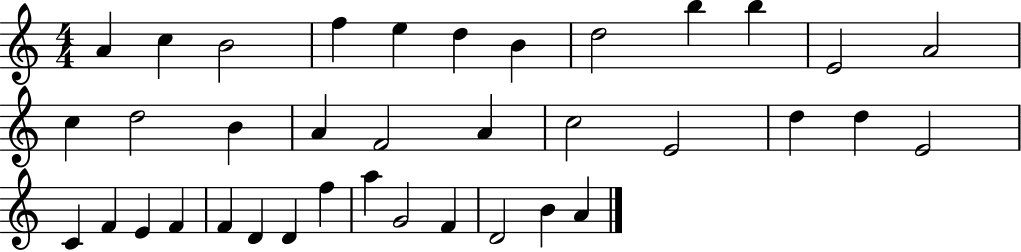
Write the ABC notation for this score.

X:1
T:
M:4/4
L:1/8
K:C
A2 c2 B4 | f2 e2 d2 B2 | d4 b2 b2 | E4 A4 |
c2 d4 B2 | A2 F4 A2 | c4 E4 | d2 d2 E4 |
C2 F2 E2 F2 | F2 D2 D2 f2 | a2 G4 F2 | D4 B2 A2 |]